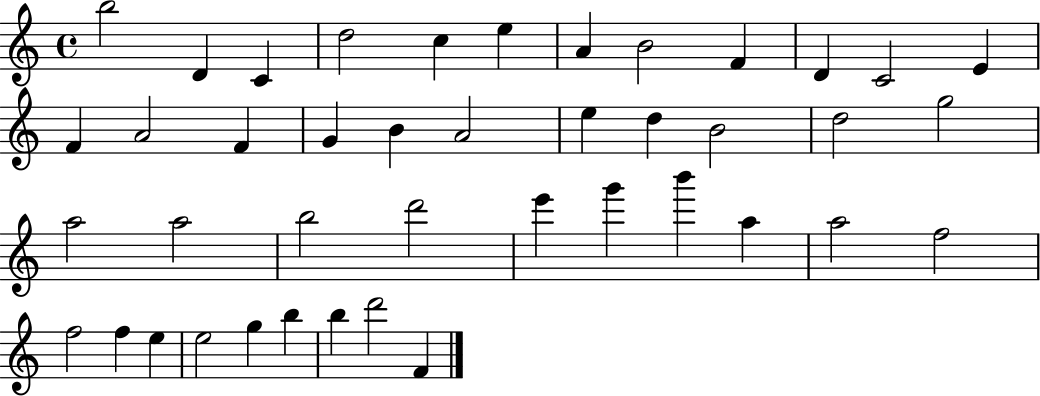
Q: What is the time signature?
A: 4/4